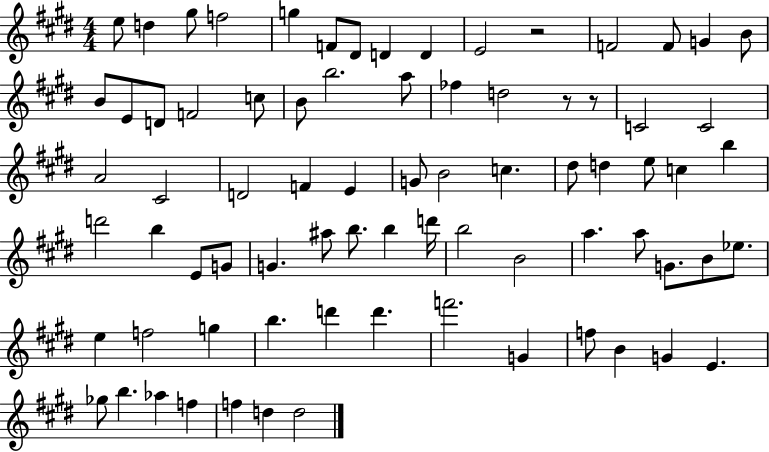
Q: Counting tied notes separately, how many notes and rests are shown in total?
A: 77